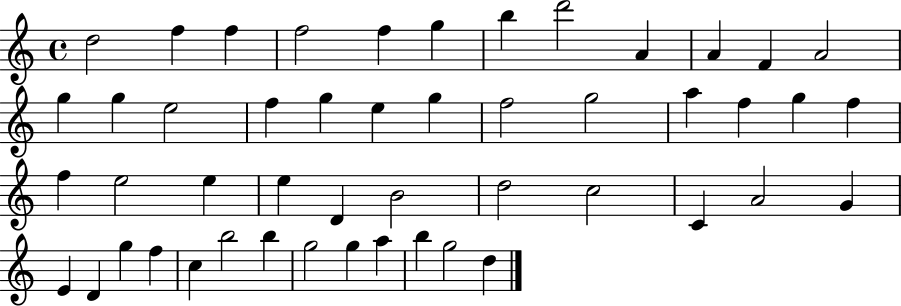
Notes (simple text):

D5/h F5/q F5/q F5/h F5/q G5/q B5/q D6/h A4/q A4/q F4/q A4/h G5/q G5/q E5/h F5/q G5/q E5/q G5/q F5/h G5/h A5/q F5/q G5/q F5/q F5/q E5/h E5/q E5/q D4/q B4/h D5/h C5/h C4/q A4/h G4/q E4/q D4/q G5/q F5/q C5/q B5/h B5/q G5/h G5/q A5/q B5/q G5/h D5/q